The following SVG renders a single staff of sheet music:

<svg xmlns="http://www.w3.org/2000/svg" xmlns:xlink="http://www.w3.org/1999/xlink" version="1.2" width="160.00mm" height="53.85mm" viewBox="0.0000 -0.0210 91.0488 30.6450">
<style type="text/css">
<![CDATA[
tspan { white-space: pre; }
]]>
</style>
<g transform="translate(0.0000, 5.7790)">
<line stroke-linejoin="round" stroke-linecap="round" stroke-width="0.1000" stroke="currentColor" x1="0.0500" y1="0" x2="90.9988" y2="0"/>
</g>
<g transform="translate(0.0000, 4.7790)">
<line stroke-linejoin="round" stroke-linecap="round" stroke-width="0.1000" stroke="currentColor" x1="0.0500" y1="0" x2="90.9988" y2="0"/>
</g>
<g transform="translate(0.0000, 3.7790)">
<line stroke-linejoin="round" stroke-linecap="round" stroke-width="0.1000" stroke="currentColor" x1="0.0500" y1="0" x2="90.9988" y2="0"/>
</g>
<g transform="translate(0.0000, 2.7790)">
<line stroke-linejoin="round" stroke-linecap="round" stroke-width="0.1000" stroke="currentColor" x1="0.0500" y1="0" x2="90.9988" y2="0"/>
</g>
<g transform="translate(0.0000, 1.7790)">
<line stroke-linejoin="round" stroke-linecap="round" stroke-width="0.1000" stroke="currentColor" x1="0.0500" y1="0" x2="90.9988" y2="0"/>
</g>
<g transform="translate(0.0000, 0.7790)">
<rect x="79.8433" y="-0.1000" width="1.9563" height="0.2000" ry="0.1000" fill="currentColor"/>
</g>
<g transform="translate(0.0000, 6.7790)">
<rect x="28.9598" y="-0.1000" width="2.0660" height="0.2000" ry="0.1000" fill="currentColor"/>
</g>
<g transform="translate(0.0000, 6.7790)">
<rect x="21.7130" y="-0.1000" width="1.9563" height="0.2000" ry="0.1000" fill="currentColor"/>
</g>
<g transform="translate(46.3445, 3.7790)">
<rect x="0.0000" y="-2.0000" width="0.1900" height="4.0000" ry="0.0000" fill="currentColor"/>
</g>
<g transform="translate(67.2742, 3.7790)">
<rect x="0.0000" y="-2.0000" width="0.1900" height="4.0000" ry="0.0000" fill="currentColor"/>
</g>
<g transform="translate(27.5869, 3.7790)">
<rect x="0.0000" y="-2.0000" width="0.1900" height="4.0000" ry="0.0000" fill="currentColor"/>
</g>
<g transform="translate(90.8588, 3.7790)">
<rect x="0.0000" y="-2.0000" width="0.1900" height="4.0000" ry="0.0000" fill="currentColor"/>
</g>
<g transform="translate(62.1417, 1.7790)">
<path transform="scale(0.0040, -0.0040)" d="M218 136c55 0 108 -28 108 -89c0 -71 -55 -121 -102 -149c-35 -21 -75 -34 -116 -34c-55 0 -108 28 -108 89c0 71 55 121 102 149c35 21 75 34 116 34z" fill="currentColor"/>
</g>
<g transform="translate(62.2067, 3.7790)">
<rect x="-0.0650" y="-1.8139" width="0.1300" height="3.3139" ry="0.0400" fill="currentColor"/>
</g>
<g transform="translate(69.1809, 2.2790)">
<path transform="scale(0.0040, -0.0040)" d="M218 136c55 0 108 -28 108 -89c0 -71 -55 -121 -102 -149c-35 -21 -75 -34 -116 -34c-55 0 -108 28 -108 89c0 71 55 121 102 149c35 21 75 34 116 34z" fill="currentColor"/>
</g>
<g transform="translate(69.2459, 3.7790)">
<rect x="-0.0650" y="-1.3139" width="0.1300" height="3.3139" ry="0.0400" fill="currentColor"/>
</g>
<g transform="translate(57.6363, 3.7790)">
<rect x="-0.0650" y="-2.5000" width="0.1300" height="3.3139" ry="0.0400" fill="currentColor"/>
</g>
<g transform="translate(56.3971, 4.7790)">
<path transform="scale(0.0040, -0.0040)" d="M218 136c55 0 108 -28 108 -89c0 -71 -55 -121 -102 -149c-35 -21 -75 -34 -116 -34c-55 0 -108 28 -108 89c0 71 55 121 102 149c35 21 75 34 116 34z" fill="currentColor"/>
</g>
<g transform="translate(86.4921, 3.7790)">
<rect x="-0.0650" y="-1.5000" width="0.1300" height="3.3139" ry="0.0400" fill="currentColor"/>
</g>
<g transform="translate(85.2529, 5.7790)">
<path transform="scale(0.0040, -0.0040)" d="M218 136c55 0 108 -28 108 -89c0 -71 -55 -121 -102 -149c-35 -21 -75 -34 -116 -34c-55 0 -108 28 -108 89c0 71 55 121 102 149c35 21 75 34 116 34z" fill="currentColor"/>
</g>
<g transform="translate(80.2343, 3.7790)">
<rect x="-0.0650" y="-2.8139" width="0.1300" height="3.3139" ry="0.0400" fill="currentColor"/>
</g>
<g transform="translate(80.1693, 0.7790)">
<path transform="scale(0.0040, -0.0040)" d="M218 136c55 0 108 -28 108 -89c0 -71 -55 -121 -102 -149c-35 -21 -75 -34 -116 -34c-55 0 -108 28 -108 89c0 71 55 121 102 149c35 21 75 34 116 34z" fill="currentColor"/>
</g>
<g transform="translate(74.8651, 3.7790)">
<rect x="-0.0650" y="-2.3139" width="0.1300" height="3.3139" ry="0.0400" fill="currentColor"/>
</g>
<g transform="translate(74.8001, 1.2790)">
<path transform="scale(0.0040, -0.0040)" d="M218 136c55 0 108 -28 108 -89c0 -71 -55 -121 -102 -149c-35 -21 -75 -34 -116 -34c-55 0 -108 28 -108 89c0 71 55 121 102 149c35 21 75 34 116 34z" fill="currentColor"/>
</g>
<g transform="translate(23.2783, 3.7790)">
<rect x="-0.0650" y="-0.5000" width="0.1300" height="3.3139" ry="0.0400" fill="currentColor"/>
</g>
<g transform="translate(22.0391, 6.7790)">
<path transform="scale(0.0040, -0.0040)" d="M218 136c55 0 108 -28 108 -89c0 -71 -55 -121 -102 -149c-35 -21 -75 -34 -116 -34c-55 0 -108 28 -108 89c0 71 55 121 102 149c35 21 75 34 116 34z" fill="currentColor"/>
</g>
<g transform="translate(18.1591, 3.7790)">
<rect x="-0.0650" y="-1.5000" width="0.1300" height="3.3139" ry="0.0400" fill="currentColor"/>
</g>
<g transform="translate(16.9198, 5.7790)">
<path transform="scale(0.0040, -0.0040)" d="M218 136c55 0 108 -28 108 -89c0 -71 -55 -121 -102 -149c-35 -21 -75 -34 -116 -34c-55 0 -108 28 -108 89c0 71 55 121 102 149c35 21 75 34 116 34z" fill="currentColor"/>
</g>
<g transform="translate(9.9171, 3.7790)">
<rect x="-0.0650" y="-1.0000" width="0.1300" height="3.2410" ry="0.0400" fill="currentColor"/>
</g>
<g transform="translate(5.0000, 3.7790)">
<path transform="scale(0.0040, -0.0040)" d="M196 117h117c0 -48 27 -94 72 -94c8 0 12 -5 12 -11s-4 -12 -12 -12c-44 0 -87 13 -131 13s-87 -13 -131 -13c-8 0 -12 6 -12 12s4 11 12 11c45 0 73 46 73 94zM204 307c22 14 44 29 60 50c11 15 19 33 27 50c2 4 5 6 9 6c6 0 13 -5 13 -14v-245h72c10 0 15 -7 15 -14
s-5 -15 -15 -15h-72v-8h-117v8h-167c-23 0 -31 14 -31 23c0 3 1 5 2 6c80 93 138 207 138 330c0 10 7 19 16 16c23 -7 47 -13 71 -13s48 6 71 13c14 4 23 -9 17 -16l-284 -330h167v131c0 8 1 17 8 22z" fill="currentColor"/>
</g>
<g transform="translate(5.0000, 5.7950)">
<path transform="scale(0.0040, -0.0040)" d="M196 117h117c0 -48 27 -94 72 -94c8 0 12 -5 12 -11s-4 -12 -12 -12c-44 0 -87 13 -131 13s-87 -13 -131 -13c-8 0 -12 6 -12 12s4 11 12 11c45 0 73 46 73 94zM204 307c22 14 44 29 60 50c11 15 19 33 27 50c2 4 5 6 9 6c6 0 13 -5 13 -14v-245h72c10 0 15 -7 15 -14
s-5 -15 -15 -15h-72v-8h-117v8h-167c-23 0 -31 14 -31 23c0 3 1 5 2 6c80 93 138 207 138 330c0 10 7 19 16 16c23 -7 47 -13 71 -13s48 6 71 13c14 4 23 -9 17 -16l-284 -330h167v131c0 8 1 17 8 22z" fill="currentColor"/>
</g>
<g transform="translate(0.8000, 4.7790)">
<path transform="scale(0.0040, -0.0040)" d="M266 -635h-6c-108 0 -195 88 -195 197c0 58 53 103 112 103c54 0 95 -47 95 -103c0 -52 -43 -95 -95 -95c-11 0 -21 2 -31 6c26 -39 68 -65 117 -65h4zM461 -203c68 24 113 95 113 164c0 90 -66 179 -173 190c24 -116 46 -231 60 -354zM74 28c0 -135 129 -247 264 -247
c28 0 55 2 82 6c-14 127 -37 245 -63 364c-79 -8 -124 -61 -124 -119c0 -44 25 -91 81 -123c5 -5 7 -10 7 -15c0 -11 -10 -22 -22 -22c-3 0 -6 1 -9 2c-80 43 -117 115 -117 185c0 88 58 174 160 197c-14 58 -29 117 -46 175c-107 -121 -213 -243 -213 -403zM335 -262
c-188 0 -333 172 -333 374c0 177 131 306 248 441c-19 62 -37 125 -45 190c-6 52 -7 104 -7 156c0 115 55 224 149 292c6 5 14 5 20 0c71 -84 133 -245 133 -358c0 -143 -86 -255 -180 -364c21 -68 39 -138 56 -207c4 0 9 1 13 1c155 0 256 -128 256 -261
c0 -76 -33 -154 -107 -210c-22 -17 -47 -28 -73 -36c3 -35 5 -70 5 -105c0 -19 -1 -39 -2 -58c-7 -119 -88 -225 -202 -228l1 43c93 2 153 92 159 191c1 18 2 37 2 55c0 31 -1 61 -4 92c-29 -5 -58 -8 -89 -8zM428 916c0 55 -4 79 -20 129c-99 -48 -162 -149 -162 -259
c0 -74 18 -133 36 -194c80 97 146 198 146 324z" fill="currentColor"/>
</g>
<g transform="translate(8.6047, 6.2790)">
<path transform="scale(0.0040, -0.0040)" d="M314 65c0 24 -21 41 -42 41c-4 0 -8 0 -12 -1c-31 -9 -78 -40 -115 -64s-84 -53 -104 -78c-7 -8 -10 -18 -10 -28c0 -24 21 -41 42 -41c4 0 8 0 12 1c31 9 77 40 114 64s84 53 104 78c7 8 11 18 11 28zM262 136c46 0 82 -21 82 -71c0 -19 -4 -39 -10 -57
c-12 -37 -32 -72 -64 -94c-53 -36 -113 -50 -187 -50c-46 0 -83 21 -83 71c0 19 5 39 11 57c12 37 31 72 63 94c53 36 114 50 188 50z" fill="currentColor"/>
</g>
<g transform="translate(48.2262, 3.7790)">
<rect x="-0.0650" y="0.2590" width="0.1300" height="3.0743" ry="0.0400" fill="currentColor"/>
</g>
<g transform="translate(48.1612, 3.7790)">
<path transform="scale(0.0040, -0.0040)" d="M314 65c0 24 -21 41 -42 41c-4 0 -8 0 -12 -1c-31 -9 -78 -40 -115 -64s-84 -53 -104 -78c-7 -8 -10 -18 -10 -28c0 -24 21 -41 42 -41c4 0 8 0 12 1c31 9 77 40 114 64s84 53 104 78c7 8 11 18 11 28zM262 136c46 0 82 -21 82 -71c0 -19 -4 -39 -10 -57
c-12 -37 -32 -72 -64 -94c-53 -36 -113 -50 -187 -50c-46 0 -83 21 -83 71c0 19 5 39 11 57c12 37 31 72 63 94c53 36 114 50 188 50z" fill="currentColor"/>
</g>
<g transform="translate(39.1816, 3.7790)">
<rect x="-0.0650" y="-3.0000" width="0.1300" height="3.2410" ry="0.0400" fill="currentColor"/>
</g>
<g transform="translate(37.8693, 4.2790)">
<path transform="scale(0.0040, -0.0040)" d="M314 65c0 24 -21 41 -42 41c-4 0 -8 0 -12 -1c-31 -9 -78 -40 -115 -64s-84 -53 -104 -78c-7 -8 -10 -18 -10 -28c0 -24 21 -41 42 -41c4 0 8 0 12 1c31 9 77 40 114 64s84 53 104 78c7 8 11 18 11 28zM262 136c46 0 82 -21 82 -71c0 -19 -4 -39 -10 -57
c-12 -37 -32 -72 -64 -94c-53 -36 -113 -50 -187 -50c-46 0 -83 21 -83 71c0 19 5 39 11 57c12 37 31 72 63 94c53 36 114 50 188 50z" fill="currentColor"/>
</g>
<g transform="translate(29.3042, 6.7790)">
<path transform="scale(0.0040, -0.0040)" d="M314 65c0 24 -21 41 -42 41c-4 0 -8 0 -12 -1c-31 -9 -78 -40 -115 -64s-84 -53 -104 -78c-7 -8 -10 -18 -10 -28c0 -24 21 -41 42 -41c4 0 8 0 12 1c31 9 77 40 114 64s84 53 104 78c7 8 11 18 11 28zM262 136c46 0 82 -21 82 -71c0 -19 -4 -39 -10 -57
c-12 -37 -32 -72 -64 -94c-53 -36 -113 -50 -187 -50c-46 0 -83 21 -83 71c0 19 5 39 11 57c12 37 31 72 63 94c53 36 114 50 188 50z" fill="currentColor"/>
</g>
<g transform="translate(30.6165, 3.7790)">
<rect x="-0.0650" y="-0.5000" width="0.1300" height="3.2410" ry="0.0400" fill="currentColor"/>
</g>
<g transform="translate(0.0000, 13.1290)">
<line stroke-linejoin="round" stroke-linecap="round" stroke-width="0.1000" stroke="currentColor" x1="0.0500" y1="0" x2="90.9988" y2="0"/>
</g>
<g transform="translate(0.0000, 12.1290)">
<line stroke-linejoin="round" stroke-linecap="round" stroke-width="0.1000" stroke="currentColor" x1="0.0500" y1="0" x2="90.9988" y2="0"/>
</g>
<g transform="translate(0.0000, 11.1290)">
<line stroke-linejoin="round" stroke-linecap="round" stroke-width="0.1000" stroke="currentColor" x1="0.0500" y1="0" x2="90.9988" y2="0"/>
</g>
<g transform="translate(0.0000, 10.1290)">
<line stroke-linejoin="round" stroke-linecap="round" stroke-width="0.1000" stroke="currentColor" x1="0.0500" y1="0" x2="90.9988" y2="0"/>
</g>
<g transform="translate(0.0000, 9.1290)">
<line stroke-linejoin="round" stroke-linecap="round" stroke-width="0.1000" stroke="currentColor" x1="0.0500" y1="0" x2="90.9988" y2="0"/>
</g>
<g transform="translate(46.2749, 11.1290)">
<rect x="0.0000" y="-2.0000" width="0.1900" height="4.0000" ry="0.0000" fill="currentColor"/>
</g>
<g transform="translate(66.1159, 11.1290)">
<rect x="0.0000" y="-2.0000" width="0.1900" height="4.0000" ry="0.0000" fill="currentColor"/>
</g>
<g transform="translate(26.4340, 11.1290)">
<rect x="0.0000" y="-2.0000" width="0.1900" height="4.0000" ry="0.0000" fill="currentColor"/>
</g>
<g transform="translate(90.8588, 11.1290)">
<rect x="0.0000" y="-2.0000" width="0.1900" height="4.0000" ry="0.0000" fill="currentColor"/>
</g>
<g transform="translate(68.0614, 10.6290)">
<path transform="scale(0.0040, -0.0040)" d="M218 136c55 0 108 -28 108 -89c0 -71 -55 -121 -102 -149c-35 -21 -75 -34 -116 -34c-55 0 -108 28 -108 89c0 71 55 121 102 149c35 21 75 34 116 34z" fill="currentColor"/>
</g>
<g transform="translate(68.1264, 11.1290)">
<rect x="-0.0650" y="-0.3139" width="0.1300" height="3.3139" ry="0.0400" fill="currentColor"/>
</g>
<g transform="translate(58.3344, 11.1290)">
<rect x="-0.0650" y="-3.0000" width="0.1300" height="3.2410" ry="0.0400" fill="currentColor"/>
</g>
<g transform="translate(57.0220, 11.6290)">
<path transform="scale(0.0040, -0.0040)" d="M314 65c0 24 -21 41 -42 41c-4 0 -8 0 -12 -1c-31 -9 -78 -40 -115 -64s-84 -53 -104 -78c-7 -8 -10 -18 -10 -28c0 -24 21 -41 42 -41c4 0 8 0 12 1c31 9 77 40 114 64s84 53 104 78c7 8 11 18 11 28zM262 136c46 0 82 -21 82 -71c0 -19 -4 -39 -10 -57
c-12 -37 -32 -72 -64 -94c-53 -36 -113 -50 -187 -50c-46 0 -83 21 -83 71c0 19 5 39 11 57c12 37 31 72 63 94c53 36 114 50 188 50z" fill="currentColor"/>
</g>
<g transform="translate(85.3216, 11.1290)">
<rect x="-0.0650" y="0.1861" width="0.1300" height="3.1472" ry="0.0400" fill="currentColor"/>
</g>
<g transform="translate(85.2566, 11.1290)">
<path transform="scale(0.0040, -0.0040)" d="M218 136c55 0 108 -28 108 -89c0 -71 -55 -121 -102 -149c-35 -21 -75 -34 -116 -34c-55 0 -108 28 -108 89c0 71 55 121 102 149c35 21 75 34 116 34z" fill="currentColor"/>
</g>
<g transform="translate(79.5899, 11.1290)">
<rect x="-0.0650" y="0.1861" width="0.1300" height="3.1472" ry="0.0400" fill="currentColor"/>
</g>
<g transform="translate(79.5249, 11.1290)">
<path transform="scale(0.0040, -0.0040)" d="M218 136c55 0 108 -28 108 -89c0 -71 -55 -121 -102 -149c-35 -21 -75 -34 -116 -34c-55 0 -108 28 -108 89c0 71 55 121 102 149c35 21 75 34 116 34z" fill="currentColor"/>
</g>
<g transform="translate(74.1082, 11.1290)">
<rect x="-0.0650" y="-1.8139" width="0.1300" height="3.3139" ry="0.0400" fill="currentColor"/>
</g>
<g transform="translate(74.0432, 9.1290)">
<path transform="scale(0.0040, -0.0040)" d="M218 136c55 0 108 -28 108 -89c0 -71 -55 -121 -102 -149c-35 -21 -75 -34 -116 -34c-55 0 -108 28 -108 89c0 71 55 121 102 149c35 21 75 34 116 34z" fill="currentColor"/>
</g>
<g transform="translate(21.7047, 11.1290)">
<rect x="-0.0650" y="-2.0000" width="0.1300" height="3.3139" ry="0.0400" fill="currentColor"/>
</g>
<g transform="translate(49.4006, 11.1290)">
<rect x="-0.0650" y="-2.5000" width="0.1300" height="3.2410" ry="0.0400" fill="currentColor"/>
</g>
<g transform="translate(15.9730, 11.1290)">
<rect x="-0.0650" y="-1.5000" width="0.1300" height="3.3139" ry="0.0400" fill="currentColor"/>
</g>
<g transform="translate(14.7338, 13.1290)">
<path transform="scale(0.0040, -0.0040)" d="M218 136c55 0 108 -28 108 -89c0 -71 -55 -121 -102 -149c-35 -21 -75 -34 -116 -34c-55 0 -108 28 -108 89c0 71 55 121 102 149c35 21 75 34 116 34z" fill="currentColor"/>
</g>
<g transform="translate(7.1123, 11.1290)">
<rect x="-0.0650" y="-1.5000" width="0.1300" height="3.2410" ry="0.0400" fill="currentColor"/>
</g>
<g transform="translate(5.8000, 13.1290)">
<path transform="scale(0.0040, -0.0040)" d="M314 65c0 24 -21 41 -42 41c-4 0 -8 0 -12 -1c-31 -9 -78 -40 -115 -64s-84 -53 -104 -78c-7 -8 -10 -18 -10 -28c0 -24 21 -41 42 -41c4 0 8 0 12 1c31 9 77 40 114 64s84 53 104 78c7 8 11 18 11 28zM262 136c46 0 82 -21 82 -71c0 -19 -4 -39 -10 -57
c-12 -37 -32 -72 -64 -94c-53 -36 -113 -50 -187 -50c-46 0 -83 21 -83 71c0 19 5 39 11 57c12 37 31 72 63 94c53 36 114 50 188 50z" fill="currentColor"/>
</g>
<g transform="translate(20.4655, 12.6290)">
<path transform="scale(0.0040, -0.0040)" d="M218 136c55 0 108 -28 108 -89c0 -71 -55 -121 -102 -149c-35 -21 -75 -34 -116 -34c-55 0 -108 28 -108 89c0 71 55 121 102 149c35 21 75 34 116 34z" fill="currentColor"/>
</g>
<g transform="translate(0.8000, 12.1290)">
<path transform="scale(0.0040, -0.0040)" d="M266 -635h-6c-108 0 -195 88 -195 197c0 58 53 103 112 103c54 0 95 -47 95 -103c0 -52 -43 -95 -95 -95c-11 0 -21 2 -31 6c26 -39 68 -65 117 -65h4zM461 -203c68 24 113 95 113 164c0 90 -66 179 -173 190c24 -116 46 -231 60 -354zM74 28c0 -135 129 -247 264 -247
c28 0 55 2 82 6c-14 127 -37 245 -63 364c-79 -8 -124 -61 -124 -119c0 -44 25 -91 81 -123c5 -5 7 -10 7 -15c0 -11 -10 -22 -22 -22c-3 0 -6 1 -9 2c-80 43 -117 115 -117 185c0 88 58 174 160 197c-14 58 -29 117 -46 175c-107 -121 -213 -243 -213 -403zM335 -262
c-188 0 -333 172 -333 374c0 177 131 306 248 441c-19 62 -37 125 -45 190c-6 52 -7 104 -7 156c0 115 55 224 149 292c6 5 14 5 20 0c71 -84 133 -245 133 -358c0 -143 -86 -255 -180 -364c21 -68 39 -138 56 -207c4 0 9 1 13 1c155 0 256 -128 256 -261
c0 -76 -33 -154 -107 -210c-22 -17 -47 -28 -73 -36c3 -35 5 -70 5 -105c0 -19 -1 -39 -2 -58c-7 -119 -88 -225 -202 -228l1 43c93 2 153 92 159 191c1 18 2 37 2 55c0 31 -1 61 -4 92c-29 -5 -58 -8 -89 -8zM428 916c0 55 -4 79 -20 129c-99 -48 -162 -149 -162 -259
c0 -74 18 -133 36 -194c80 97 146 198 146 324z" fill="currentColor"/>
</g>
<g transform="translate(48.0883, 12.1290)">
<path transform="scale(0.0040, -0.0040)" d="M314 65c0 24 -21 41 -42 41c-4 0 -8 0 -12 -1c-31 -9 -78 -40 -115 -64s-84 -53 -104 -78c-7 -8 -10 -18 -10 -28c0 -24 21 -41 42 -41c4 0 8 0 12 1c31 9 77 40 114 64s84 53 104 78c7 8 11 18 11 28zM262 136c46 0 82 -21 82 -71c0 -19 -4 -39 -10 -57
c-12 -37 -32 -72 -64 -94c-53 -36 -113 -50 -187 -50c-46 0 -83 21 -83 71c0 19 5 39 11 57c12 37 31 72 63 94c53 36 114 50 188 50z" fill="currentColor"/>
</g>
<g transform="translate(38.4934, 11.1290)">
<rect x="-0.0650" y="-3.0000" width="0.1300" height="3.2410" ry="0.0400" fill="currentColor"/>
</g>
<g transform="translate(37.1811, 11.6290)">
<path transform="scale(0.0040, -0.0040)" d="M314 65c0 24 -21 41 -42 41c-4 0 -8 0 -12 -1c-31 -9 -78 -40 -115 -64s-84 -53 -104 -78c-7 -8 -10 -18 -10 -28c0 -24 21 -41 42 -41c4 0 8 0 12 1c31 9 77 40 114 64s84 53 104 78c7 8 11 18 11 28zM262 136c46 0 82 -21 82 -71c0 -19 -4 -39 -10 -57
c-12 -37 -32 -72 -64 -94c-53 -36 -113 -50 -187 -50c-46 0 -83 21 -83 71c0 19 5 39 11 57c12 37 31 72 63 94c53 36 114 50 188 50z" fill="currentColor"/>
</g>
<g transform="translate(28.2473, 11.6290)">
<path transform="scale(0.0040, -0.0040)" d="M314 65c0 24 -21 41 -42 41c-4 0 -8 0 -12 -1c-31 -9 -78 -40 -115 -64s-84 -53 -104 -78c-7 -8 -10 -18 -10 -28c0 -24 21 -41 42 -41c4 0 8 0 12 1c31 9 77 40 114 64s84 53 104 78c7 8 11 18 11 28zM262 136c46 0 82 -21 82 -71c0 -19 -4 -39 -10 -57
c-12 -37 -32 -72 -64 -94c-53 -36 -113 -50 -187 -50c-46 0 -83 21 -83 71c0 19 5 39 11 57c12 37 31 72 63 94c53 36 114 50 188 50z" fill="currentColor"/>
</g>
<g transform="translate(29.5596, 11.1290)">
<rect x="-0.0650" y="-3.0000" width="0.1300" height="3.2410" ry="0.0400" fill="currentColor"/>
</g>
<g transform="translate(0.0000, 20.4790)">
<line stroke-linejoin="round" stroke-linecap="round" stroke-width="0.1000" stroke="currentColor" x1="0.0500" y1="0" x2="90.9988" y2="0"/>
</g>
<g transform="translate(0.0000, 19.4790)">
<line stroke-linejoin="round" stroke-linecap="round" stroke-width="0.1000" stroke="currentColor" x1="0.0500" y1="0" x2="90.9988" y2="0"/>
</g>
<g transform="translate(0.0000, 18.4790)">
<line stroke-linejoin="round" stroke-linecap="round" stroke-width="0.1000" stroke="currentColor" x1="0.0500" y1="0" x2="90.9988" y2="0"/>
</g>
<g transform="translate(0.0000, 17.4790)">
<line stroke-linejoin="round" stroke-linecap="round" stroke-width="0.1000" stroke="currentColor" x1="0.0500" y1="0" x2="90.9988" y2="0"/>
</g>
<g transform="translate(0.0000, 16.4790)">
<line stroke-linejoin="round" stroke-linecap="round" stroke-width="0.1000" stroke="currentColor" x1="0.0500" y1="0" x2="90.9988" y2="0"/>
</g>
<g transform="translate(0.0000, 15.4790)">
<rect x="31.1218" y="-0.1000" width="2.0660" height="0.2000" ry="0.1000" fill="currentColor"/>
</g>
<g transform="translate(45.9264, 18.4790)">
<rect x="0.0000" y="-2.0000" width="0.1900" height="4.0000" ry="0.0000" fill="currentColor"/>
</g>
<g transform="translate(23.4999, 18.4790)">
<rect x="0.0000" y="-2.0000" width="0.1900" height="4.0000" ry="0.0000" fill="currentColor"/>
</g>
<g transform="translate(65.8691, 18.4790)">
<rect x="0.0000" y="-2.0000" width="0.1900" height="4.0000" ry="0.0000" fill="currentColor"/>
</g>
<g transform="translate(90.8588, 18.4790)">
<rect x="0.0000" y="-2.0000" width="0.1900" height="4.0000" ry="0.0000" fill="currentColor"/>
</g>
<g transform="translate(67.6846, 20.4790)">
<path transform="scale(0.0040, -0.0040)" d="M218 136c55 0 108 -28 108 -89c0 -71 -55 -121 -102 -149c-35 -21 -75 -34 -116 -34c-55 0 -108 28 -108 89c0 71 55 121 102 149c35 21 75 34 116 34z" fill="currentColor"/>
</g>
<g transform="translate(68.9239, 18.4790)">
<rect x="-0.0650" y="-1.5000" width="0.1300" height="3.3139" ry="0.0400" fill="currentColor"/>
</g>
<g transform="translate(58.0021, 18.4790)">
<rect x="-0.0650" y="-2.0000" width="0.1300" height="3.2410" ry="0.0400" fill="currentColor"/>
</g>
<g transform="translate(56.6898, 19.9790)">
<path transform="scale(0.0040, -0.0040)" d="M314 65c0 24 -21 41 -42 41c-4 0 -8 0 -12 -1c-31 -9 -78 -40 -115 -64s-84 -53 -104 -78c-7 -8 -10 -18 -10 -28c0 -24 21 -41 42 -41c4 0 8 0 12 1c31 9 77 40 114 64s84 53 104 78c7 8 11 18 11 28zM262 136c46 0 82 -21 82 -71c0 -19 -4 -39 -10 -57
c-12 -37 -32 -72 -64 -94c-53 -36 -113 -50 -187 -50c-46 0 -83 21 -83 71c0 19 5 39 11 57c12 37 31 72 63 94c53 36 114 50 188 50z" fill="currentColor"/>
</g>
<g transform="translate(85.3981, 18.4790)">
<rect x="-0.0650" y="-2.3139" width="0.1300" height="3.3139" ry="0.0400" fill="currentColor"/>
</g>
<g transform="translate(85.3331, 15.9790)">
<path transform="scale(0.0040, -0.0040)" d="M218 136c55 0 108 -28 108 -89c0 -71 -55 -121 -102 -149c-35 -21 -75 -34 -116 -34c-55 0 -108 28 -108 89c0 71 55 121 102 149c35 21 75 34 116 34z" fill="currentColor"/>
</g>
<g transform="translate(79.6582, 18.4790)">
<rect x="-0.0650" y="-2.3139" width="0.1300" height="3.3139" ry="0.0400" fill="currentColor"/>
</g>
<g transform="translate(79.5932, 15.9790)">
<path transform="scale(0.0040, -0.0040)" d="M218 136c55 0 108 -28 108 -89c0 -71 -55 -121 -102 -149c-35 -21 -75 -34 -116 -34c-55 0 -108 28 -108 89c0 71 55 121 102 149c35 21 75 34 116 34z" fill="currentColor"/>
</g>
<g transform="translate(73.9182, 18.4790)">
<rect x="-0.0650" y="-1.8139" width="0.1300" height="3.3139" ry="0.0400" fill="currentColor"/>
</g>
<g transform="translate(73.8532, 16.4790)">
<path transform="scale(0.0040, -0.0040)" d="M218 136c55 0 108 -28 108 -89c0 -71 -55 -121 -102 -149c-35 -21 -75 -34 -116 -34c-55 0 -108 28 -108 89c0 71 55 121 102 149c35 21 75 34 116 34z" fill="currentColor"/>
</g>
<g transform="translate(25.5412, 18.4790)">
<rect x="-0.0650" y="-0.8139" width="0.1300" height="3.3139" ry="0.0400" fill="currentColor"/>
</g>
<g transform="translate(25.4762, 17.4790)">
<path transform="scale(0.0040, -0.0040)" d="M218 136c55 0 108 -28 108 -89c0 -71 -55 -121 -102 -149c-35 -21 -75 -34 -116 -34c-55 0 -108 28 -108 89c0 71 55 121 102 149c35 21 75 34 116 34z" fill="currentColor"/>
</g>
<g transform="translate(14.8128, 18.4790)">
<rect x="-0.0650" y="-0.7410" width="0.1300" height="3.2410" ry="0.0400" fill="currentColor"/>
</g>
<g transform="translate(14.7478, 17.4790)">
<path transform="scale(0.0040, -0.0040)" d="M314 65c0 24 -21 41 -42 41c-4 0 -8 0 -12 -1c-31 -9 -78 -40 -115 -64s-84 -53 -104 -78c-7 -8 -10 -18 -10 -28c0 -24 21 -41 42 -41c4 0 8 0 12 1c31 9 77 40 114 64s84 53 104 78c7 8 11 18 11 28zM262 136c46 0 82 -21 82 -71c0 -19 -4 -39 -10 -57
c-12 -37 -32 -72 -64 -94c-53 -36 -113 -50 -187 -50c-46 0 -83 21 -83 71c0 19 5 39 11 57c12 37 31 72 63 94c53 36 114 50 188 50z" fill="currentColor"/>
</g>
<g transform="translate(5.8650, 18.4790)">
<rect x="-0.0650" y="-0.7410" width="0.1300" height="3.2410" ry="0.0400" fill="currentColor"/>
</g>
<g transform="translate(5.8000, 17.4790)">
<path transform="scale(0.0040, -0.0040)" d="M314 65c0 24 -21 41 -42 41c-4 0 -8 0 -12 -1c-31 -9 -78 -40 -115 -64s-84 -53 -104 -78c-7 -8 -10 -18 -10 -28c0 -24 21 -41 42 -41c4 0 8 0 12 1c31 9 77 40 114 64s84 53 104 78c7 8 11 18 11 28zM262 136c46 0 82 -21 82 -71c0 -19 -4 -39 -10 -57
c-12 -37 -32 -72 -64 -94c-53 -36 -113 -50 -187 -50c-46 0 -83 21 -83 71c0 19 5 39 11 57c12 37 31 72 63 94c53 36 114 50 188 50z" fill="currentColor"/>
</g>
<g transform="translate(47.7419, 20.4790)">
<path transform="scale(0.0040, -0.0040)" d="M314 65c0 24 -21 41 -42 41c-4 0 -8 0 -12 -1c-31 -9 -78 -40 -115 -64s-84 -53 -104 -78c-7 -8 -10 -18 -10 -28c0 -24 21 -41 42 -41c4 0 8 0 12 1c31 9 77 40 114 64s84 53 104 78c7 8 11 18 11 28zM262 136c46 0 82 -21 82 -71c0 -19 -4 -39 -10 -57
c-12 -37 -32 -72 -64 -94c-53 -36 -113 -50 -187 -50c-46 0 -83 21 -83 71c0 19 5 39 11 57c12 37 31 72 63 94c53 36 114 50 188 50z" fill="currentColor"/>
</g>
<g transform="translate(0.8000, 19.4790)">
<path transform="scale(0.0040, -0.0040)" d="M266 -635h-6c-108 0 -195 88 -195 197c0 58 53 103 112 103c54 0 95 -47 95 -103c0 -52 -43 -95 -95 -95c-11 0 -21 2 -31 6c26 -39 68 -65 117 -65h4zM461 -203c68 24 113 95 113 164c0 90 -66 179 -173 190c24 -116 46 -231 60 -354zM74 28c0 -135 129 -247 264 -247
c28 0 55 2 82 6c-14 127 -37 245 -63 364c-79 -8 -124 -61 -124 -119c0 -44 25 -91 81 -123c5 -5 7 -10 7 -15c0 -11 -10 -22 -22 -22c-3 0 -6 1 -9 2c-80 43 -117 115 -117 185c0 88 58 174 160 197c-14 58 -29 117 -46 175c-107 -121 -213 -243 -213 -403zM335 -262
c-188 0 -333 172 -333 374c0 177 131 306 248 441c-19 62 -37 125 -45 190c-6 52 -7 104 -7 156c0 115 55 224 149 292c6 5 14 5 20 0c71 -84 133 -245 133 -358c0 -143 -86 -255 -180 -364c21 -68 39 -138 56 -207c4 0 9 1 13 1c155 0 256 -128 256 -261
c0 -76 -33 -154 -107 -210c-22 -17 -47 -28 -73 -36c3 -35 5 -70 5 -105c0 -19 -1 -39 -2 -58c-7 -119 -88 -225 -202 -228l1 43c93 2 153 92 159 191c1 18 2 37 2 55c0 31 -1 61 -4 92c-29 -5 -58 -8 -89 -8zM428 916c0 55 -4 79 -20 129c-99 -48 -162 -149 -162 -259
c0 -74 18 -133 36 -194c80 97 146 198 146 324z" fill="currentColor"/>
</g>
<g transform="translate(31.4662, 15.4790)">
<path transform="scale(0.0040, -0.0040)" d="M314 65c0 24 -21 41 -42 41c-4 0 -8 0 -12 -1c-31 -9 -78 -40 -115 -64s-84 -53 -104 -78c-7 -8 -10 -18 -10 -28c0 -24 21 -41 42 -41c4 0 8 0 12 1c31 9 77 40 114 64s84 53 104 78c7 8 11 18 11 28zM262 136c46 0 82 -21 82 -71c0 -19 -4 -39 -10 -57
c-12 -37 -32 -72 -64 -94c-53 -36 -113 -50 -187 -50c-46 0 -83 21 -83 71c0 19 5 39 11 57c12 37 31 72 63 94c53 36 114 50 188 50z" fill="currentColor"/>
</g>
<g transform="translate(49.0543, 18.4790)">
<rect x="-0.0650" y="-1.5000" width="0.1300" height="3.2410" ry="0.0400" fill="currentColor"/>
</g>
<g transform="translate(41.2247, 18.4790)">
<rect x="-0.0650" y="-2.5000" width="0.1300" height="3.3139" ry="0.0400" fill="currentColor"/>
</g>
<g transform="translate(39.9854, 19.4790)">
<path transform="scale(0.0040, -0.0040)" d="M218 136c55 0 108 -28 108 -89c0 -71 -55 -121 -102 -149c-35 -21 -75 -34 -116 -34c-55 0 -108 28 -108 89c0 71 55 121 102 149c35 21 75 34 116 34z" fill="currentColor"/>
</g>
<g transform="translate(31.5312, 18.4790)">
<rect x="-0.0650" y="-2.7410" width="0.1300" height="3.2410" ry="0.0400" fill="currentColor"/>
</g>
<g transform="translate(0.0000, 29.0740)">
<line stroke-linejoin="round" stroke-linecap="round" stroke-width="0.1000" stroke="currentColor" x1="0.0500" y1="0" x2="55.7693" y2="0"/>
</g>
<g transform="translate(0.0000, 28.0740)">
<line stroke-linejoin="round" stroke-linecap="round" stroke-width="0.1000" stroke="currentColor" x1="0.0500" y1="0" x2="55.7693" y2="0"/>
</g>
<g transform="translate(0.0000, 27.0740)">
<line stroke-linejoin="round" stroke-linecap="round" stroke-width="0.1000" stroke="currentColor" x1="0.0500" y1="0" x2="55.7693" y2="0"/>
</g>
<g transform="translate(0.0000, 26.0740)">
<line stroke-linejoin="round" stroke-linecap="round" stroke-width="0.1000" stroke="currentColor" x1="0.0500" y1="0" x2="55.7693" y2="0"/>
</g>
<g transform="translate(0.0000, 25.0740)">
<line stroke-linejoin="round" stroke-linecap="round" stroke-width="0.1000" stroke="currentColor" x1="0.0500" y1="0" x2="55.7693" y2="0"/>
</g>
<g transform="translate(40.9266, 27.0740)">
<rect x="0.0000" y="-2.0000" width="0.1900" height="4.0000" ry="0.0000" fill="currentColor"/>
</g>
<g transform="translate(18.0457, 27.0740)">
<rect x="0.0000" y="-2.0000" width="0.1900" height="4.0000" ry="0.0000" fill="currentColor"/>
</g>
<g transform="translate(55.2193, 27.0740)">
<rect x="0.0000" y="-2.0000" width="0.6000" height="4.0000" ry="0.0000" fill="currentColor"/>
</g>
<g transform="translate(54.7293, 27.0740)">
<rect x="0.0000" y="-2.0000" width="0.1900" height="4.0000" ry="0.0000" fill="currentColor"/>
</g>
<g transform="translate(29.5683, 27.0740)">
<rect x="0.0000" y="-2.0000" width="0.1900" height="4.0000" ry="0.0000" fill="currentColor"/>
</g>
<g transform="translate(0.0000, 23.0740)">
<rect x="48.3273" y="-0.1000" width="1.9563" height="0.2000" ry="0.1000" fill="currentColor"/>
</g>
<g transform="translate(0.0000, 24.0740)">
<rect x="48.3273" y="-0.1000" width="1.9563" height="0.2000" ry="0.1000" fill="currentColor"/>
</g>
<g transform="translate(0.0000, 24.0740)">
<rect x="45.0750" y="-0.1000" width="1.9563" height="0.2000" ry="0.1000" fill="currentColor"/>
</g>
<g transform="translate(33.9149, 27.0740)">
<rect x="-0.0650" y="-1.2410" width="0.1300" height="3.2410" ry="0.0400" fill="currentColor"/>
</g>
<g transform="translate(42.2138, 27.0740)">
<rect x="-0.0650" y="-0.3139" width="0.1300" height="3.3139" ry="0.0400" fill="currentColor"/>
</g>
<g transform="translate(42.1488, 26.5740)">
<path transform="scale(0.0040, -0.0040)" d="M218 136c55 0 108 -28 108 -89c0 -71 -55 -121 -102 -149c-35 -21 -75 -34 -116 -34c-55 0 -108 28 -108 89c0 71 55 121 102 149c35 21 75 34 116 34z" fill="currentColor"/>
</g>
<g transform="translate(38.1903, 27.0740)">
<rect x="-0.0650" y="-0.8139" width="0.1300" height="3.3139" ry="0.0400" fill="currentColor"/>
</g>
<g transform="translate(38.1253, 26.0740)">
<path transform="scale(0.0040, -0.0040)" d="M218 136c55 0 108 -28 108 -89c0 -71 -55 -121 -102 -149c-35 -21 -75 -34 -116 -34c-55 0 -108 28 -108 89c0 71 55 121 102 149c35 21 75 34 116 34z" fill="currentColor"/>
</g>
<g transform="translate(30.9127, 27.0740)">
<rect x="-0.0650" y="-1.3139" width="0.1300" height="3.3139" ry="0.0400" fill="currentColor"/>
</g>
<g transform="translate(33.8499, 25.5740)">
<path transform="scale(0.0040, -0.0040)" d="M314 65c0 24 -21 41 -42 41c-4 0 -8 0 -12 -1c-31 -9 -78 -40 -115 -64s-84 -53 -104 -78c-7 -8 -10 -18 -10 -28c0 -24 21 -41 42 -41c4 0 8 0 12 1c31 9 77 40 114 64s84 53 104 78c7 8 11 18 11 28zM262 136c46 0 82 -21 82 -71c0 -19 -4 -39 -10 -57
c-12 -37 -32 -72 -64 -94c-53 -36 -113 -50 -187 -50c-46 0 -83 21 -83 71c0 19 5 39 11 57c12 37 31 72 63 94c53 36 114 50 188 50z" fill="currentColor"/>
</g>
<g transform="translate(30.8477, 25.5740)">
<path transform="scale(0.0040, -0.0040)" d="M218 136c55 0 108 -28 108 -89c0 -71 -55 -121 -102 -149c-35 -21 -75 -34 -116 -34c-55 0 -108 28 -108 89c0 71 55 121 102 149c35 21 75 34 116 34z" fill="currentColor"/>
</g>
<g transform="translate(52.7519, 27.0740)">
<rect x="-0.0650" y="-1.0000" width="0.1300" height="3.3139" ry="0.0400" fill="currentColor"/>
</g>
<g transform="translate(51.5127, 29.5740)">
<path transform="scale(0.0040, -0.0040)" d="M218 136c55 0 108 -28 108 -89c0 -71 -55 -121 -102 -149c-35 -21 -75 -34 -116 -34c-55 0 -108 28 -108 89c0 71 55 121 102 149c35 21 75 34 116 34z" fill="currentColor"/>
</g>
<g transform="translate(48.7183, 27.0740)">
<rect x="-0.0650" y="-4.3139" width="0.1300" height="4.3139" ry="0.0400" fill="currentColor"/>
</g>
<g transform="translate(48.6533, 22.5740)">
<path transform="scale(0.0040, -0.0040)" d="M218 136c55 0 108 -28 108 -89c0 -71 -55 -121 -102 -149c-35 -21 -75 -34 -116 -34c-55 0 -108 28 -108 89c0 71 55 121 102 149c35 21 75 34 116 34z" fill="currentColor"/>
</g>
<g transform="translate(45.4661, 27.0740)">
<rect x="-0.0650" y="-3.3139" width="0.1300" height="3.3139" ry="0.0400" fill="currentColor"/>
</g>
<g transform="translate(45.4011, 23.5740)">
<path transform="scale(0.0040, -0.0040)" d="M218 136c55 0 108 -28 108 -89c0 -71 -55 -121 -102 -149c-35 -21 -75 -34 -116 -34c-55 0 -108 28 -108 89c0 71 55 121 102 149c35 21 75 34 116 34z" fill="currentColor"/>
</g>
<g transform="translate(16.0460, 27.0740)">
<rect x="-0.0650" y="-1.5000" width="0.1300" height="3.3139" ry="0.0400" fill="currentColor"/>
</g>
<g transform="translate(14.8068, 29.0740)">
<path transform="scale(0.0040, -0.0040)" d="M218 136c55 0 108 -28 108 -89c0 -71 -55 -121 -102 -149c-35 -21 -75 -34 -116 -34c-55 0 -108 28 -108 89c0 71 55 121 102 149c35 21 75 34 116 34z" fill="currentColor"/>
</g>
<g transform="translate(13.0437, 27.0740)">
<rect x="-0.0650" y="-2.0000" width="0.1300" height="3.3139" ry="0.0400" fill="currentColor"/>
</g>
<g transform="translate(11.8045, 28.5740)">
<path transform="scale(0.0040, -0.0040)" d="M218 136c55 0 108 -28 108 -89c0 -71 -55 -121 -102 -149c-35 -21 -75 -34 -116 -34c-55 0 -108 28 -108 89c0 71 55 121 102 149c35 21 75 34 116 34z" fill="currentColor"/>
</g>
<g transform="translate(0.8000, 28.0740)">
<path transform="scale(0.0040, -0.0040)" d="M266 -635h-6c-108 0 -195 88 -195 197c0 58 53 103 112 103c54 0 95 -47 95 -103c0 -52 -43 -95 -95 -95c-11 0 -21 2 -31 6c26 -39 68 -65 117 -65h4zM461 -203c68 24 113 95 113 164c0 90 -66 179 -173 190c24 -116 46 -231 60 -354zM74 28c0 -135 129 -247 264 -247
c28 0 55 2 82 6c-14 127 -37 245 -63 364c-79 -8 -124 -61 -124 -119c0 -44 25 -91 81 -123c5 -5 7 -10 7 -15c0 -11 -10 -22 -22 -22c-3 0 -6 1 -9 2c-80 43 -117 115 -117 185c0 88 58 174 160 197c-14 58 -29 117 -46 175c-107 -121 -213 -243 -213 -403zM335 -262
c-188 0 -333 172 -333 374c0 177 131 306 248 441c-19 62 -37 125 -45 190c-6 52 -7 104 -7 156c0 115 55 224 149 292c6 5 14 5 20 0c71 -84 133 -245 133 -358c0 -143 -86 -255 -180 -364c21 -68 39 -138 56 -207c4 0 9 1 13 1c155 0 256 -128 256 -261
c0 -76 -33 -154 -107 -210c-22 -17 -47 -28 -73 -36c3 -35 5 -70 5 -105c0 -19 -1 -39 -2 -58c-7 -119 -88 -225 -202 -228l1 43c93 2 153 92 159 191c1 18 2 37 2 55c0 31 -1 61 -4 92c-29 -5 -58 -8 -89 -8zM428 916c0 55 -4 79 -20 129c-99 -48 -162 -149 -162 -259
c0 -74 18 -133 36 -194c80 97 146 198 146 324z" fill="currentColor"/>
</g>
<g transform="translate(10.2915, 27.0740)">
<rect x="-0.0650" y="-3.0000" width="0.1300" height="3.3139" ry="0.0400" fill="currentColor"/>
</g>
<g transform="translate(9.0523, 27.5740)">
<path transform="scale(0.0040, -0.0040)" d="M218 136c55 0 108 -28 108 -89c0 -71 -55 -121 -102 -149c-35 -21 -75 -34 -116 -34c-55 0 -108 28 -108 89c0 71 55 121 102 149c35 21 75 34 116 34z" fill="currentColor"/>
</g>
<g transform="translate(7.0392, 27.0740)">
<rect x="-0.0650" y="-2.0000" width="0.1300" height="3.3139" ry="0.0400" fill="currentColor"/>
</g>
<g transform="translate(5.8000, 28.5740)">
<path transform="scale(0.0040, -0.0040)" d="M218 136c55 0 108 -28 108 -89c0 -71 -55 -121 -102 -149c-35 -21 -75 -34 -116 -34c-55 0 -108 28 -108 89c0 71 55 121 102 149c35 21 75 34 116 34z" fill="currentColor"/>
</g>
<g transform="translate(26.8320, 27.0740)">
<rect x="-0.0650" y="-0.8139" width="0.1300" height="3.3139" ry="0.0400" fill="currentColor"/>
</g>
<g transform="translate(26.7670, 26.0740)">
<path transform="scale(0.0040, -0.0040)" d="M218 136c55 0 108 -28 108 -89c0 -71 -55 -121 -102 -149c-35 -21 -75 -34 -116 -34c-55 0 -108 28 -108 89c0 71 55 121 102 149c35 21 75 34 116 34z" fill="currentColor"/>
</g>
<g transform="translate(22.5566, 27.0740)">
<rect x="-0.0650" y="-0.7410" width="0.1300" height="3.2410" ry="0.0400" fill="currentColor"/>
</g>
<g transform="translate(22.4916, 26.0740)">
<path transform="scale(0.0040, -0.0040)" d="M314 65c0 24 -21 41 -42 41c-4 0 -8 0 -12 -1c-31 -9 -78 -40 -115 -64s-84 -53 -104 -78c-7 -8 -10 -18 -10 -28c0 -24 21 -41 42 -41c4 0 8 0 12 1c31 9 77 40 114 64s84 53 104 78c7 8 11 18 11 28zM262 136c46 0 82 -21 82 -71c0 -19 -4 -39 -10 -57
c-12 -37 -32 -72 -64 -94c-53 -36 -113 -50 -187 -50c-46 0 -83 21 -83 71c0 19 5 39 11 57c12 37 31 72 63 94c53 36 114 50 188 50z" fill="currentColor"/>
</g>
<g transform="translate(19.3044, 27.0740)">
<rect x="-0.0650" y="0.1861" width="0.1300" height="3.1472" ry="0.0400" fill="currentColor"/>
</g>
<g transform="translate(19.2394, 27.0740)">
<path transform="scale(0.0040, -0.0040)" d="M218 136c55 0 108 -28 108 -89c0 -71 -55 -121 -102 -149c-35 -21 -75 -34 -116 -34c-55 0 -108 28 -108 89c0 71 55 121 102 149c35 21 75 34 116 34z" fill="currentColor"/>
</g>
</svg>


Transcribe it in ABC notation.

X:1
T:
M:4/4
L:1/8
K:C
D4 E2 C2 | C4 A4 | B4 G2 f2 | e2 g2 a2 E2 |
E4 E2 F2 | A4 A4 | G4 A4 | c2 f2 B2 B2 |
d4 d4 | d2 a4 G2 | E4 F4 | E2 f2 g2 g2 |
F2 A2 F2 E2 | B2 d4 d2 | e2 e4 d2 | c2 b2 d'2 D2 |]